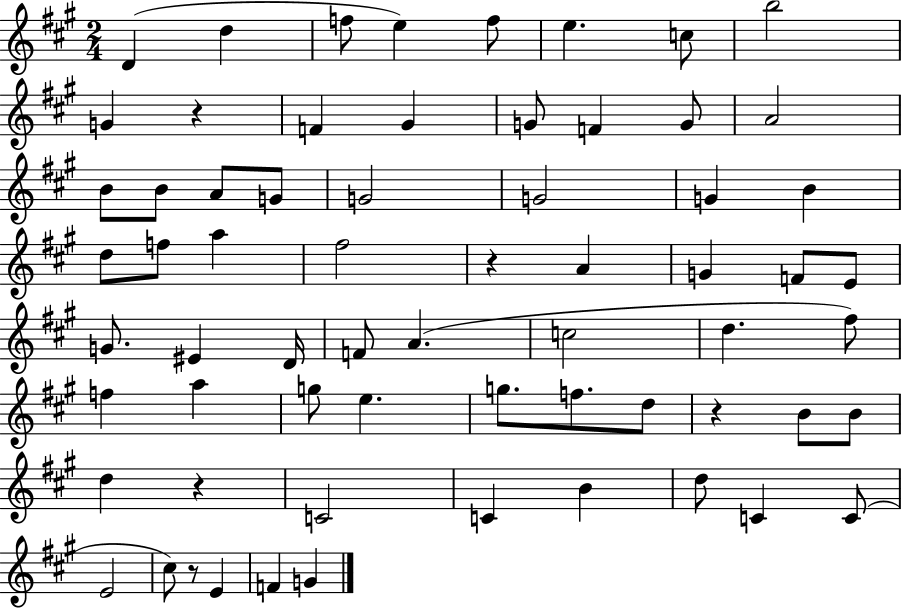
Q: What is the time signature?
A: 2/4